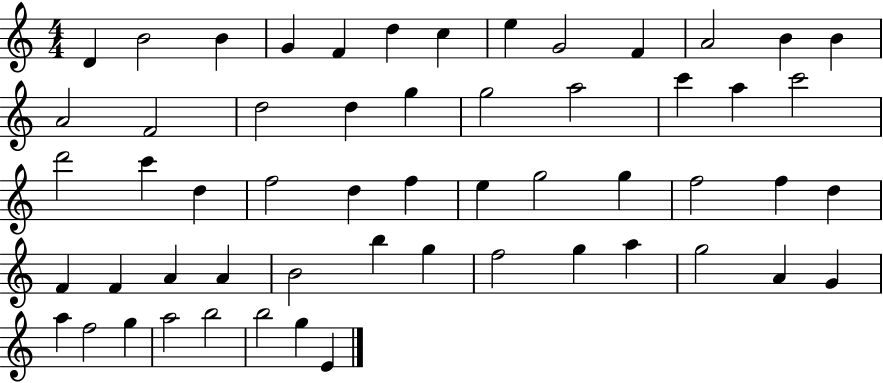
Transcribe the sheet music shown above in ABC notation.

X:1
T:
M:4/4
L:1/8
K:C
D2 B4 B2 | G2 F2 d2 c2 | e2 G4 F2 | A4 B2 B2 |
A4 F4 | d4 d2 g2 | g4 a4 | c'2 a2 c'4 |
d'4 c'2 d2 | f4 d2 f2 | e2 g4 g2 | f4 f2 d2 |
F2 F2 A2 A2 | B4 b2 g2 | f4 g2 a2 | g4 A2 G2 |
a2 f4 g2 | a4 b4 | b4 g2 E2 |]